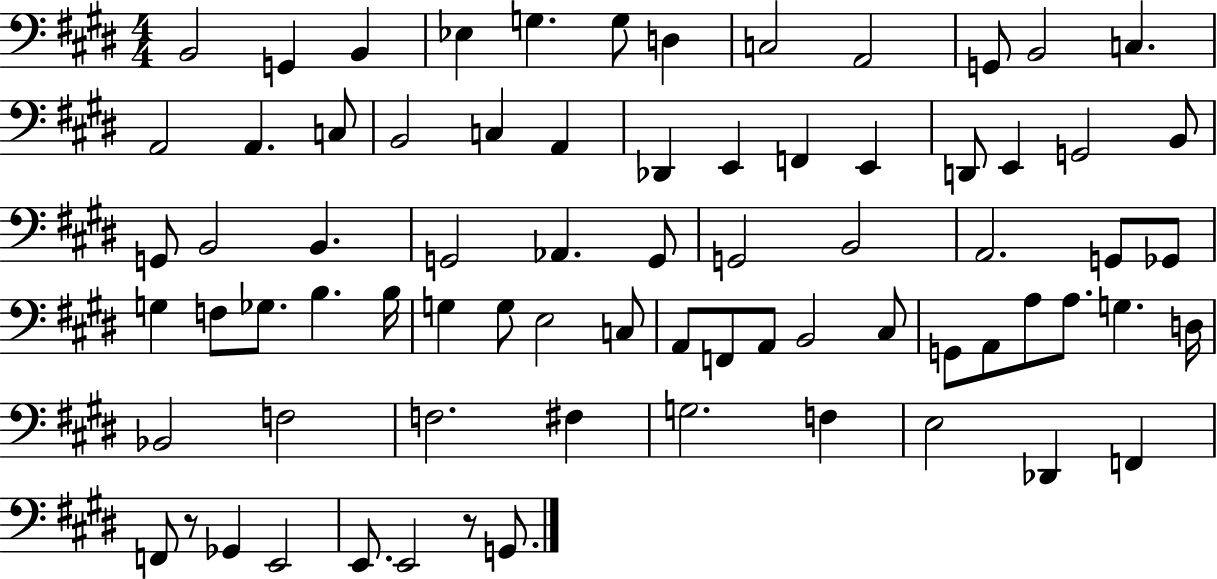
B2/h G2/q B2/q Eb3/q G3/q. G3/e D3/q C3/h A2/h G2/e B2/h C3/q. A2/h A2/q. C3/e B2/h C3/q A2/q Db2/q E2/q F2/q E2/q D2/e E2/q G2/h B2/e G2/e B2/h B2/q. G2/h Ab2/q. G2/e G2/h B2/h A2/h. G2/e Gb2/e G3/q F3/e Gb3/e. B3/q. B3/s G3/q G3/e E3/h C3/e A2/e F2/e A2/e B2/h C#3/e G2/e A2/e A3/e A3/e. G3/q. D3/s Bb2/h F3/h F3/h. F#3/q G3/h. F3/q E3/h Db2/q F2/q F2/e R/e Gb2/q E2/h E2/e. E2/h R/e G2/e.